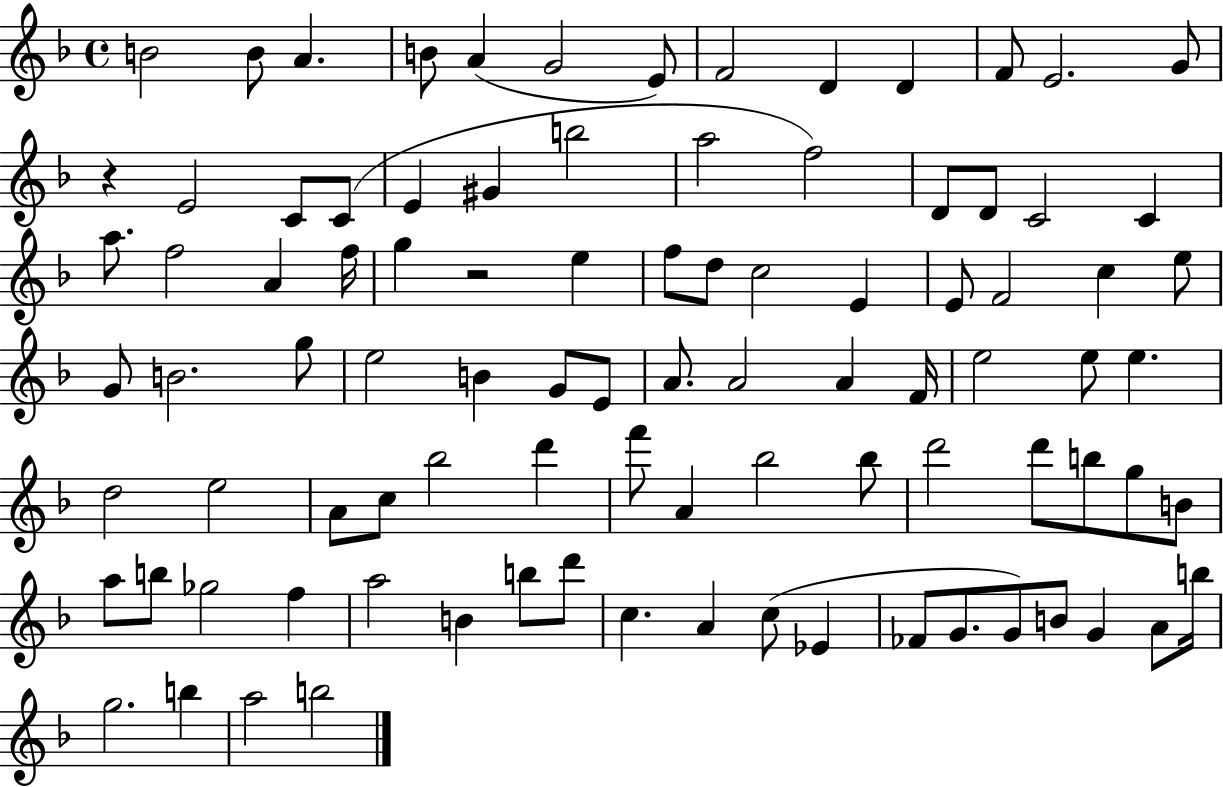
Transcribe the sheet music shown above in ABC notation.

X:1
T:
M:C
L:1/8
K:F
=B4 =B A3 | =B (A2 G4 E) | F4 D2 D2 | F E6 G |
z2 E4 C (C | E2 ^G2 =b4 | a4 f4) | D D C4 C2 |
a3/2 f4 A2 f/2 | g2 z4 e2 | f d c4 E2 | E F4 c2 e |
G =B6 g | e4 =B2 G E | A3/2 A4 A2 F/2 | e4 e e3 |
d4 e4 | A c b4 d'2 | f' A2 b4 b | d'4 d' =b g =B |
a =b _g4 f2 | a4 =B2 =b d' | c3 A2 (c _E2 | _F G3/2 G) =B G2 A =b/2 |
g6 =b2 | a4 =b4 |]